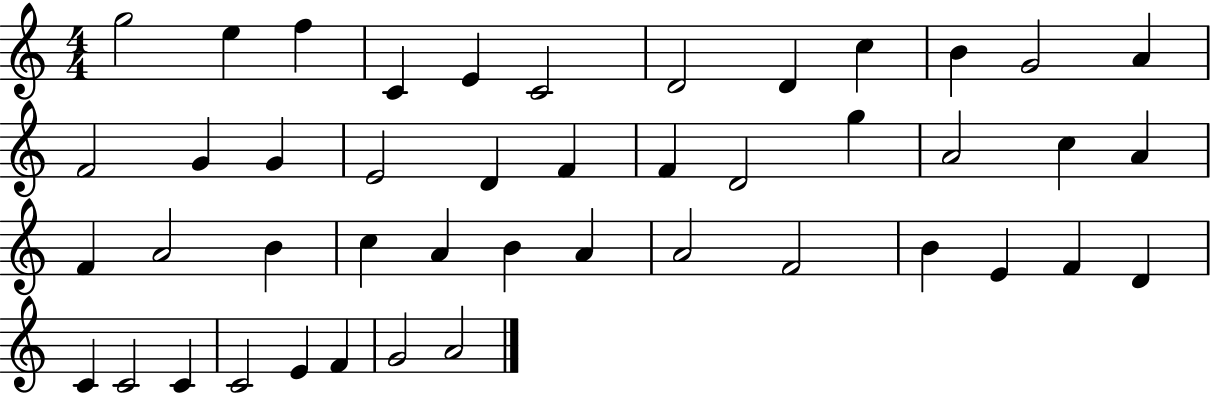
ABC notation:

X:1
T:
M:4/4
L:1/8
K:C
g4 e2 f2 | C2 E2 C4 | D4 D2 c2 | B2 G4 A2 |
F4 G2 G2 | E4 D2 F2 | F2 D4 g2 | A4 c2 A2 |
F2 A4 B2 | c2 A2 B2 A2 | A4 F4 | B2 E2 F2 D2 |
C2 C4 C2 | C4 E2 F2 | G4 A4 |]